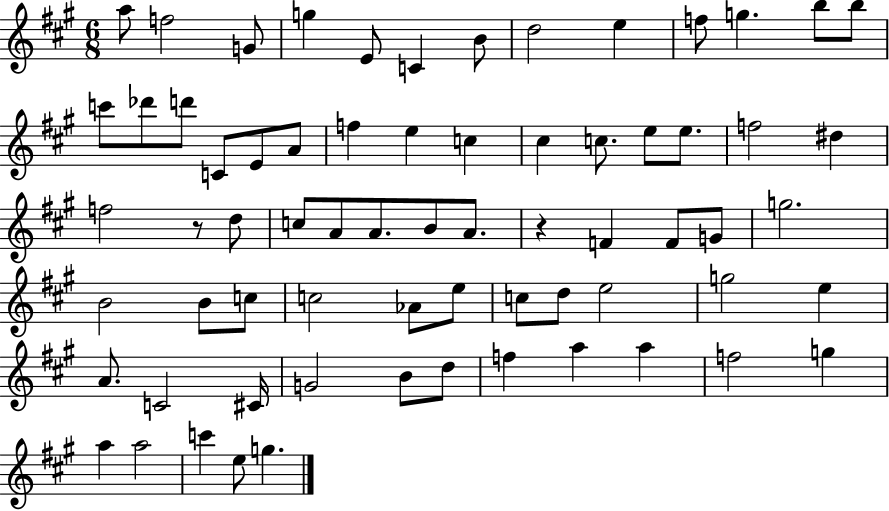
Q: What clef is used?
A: treble